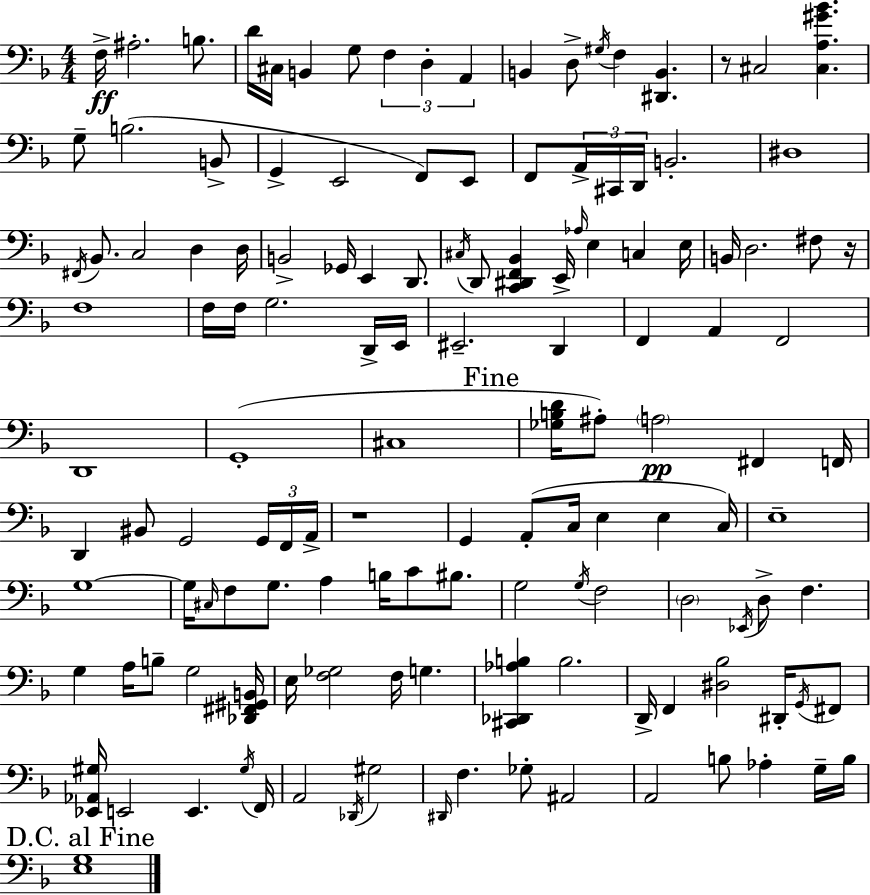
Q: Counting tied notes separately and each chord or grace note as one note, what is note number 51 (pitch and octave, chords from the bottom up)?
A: F3